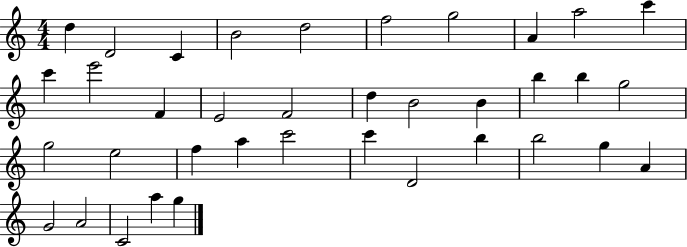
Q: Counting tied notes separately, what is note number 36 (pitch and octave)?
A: A5